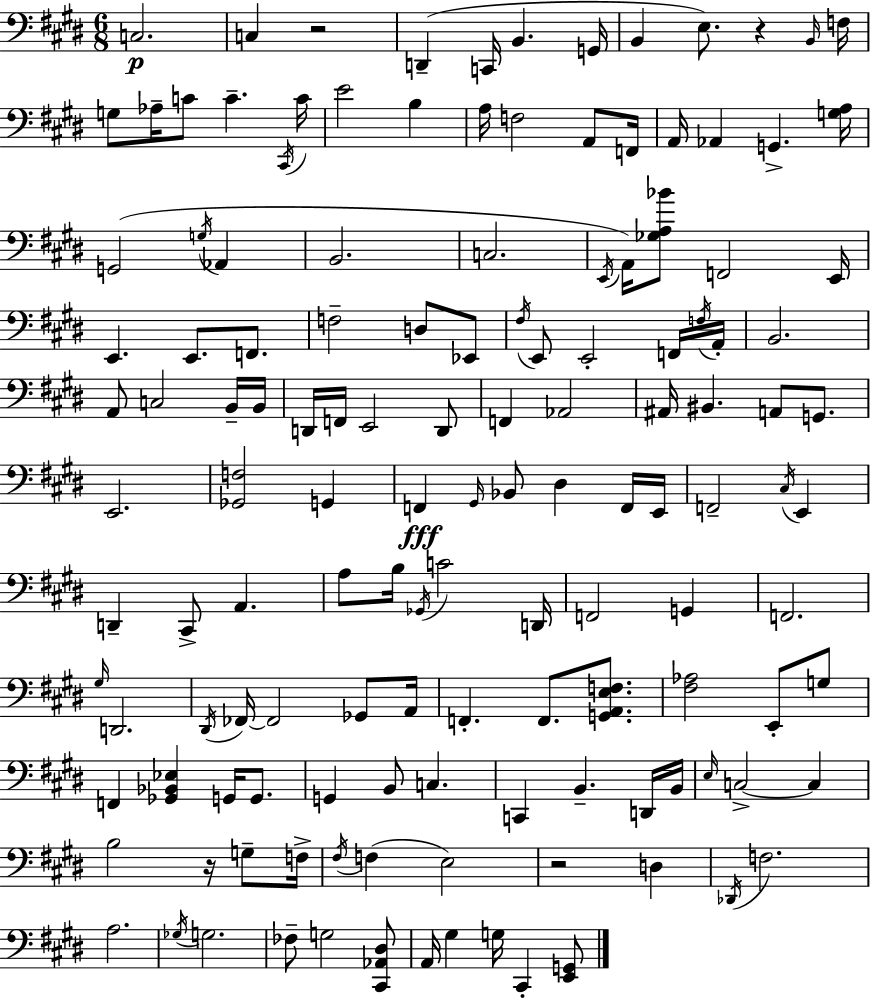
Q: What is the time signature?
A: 6/8